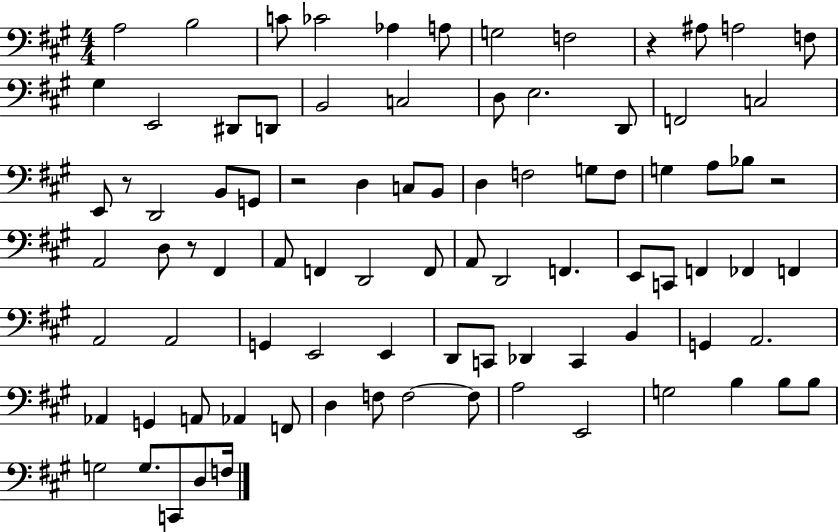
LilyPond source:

{
  \clef bass
  \numericTimeSignature
  \time 4/4
  \key a \major
  a2 b2 | c'8 ces'2 aes4 a8 | g2 f2 | r4 ais8 a2 f8 | \break gis4 e,2 dis,8 d,8 | b,2 c2 | d8 e2. d,8 | f,2 c2 | \break e,8 r8 d,2 b,8 g,8 | r2 d4 c8 b,8 | d4 f2 g8 f8 | g4 a8 bes8 r2 | \break a,2 d8 r8 fis,4 | a,8 f,4 d,2 f,8 | a,8 d,2 f,4. | e,8 c,8 f,4 fes,4 f,4 | \break a,2 a,2 | g,4 e,2 e,4 | d,8 c,8 des,4 c,4 b,4 | g,4 a,2. | \break aes,4 g,4 a,8 aes,4 f,8 | d4 f8 f2~ f8 | a2 e,2 | g2 b4 b8 b8 | \break g2 g8. c,8 d8 f16 | \bar "|."
}